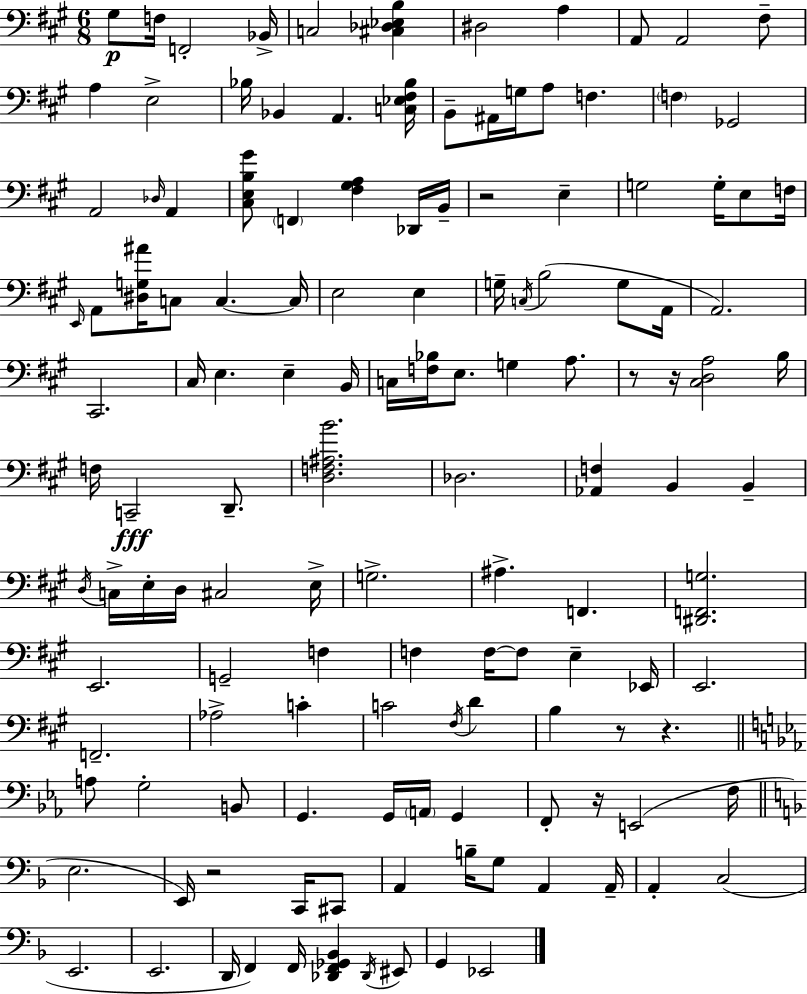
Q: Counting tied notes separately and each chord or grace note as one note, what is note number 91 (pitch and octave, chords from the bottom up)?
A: F2